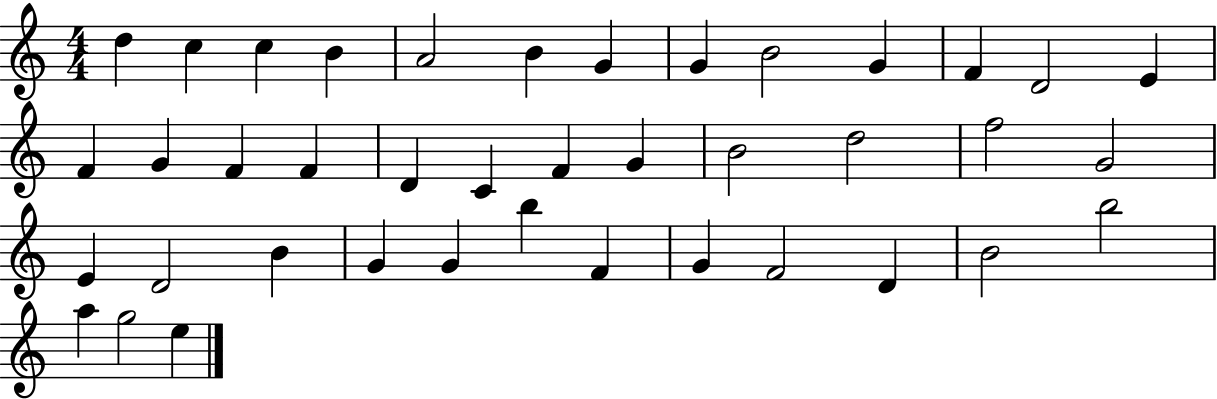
X:1
T:
M:4/4
L:1/8
K:C
d2 c2 c2 B2 | A4 B2 G2 | G2 B4 G2 | F2 D4 E2 |
F2 G2 F2 F2 | D2 C2 F2 G2 | B4 d4 | f4 G4 |
E2 D4 B2 | G2 G2 b2 F2 | G2 F4 D2 | B4 b4 |
a2 g4 e2 |]